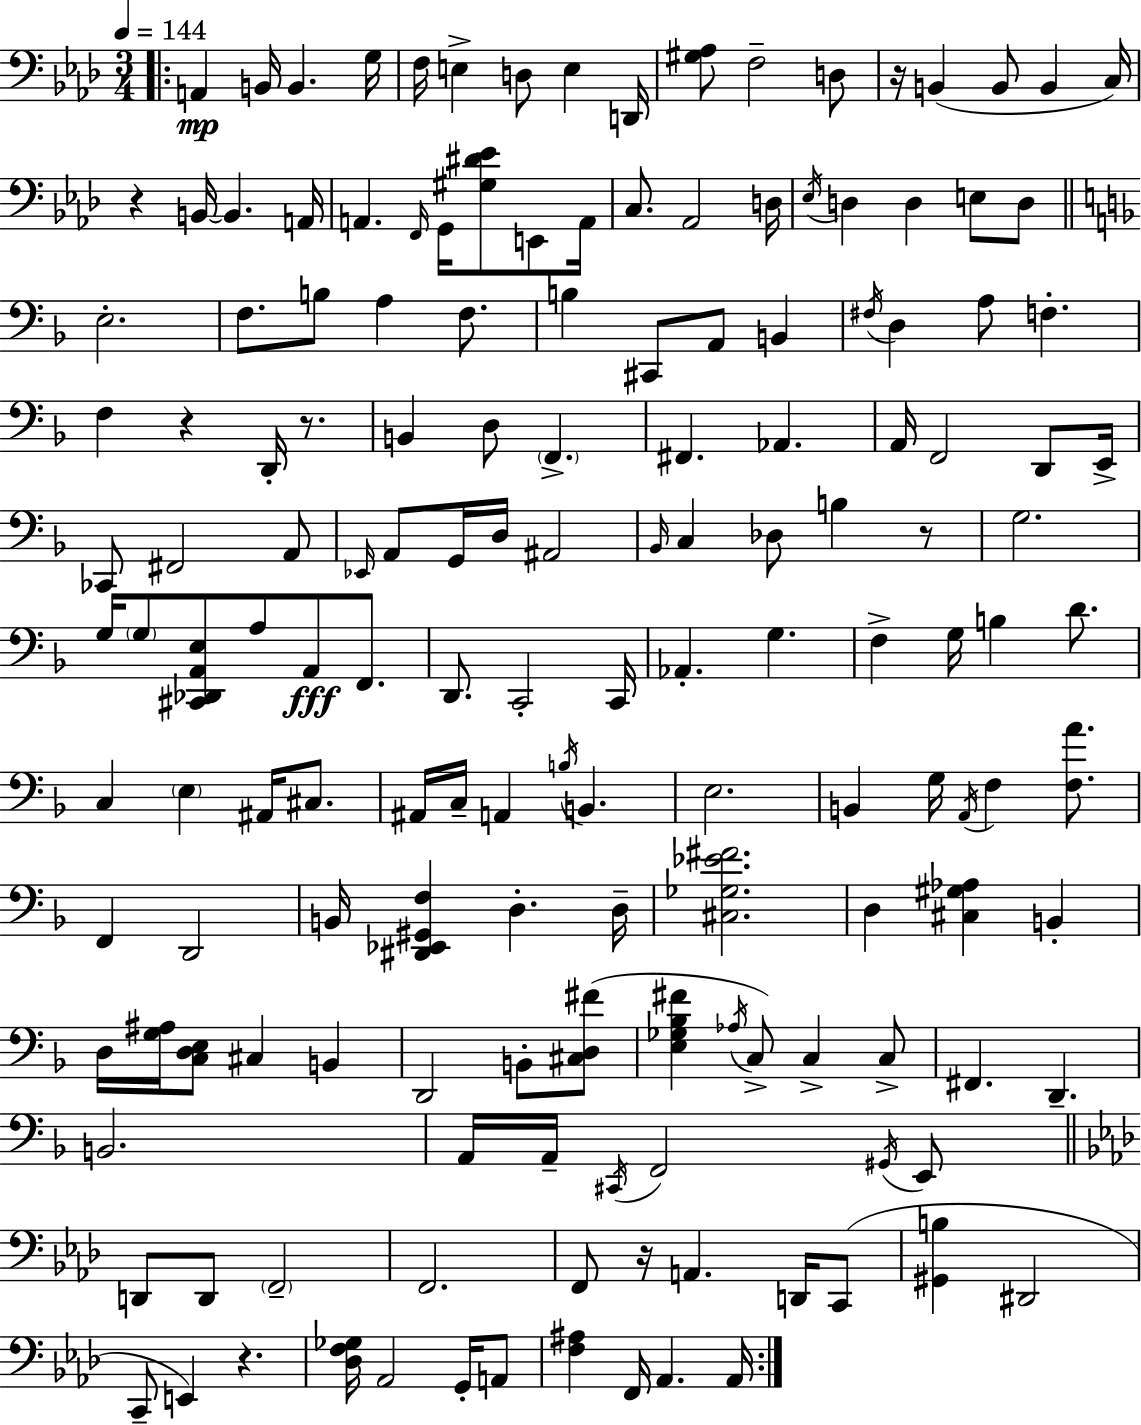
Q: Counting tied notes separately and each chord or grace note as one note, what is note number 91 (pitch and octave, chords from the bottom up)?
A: C3